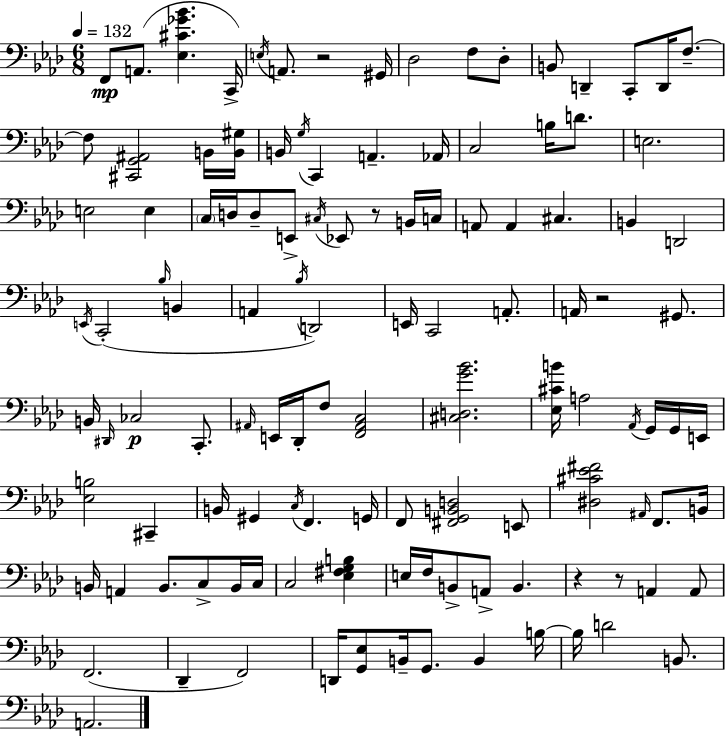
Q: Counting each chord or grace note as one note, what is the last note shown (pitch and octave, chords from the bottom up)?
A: A2